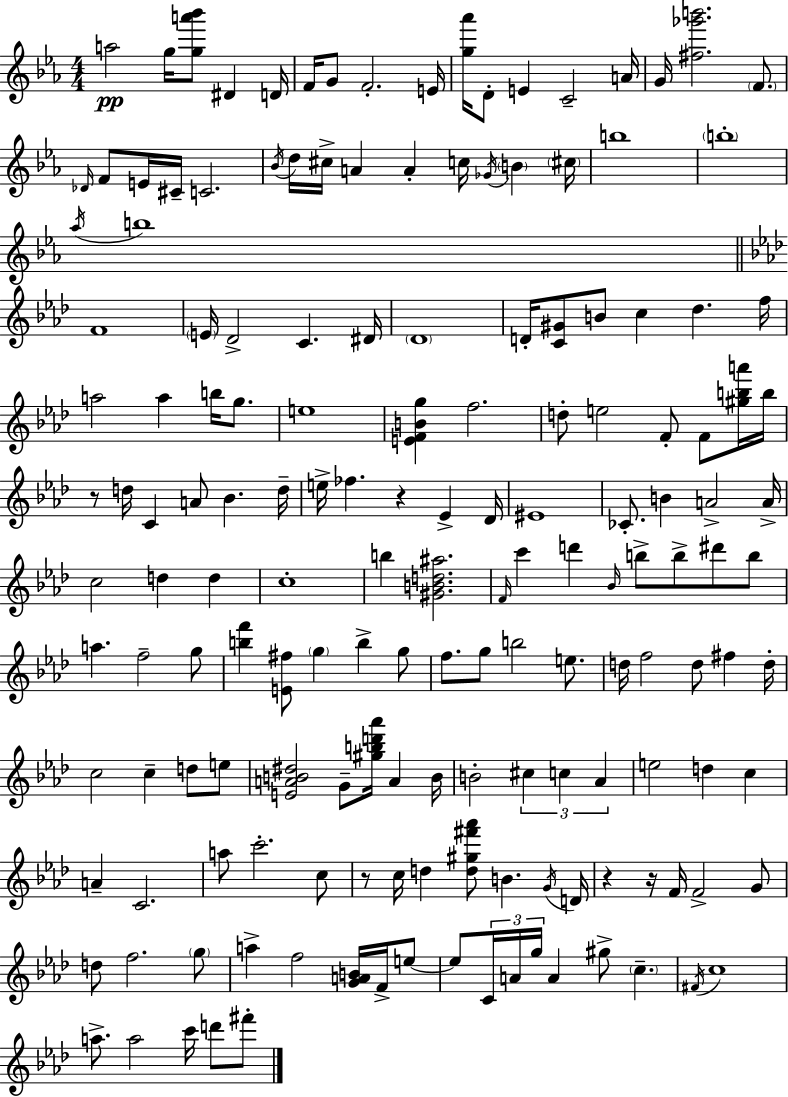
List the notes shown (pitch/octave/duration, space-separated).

A5/h G5/s [G5,A6,Bb6]/e D#4/q D4/s F4/s G4/e F4/h. E4/s [G5,Ab6]/s D4/e E4/q C4/h A4/s G4/s [F#5,Gb6,B6]/h. F4/e. {Db4/s} F4/e E4/s C#4/s C4/h. {Bb4/s} D5/s C#5/s A4/q A4/q C5/s {Gb4/s} B4/q C#5/s B5/w B5/w {Ab5/s} B5/w F4/w E4/s Db4/h C4/q. D#4/s Db4/w D4/s [C4,G#4]/e B4/e C5/q Db5/q. F5/s A5/h A5/q B5/s G5/e. E5/w [E4,F4,B4,G5]/q F5/h. D5/e E5/h F4/e F4/e [G#5,B5,A6]/s B5/s R/e D5/s C4/q A4/e Bb4/q. D5/s E5/s Fb5/q. R/q Eb4/q Db4/s E#4/w Cb4/e. B4/q A4/h A4/s C5/h D5/q D5/q C5/w B5/q [G#4,B4,D5,A#5]/h. {F4/s} C6/q D6/q {Bb4/s} B5/e B5/e D#6/e B5/e A5/q. F5/h G5/e [B5,F6]/q [E4,F#5]/e G5/q B5/q G5/e F5/e. G5/e B5/h E5/e. D5/s F5/h D5/e F#5/q D5/s C5/h C5/q D5/e E5/e [E4,A4,B4,D#5]/h G4/e [G#5,B5,D6,Ab6]/s A4/q B4/s B4/h 3(C#5/q C5/q Ab4/q) E5/h D5/q C5/q A4/q C4/h. A5/e C6/h. C5/e R/e C5/s D5/q [D5,G#5,F#6,Ab6]/e B4/q. {G4/s} D4/s R/q R/s F4/s F4/h G4/e D5/e F5/h. G5/e A5/q F5/h [G4,A4,B4]/s F4/s E5/e E5/e 3(C4/s A4/s G5/s) A4/q G#5/e C5/q. {F#4/s} C5/w A5/e. A5/h C6/s D6/e F#6/e